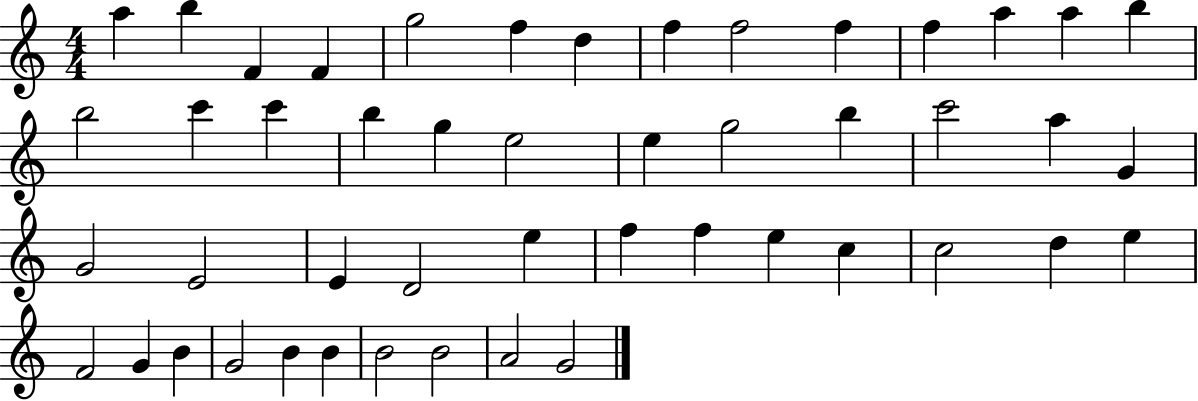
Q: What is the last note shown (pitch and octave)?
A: G4